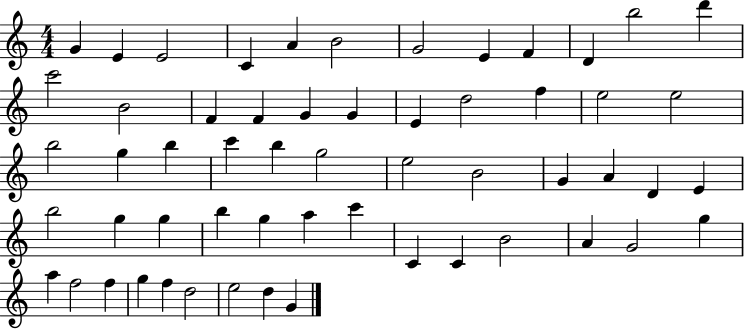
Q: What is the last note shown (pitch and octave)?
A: G4